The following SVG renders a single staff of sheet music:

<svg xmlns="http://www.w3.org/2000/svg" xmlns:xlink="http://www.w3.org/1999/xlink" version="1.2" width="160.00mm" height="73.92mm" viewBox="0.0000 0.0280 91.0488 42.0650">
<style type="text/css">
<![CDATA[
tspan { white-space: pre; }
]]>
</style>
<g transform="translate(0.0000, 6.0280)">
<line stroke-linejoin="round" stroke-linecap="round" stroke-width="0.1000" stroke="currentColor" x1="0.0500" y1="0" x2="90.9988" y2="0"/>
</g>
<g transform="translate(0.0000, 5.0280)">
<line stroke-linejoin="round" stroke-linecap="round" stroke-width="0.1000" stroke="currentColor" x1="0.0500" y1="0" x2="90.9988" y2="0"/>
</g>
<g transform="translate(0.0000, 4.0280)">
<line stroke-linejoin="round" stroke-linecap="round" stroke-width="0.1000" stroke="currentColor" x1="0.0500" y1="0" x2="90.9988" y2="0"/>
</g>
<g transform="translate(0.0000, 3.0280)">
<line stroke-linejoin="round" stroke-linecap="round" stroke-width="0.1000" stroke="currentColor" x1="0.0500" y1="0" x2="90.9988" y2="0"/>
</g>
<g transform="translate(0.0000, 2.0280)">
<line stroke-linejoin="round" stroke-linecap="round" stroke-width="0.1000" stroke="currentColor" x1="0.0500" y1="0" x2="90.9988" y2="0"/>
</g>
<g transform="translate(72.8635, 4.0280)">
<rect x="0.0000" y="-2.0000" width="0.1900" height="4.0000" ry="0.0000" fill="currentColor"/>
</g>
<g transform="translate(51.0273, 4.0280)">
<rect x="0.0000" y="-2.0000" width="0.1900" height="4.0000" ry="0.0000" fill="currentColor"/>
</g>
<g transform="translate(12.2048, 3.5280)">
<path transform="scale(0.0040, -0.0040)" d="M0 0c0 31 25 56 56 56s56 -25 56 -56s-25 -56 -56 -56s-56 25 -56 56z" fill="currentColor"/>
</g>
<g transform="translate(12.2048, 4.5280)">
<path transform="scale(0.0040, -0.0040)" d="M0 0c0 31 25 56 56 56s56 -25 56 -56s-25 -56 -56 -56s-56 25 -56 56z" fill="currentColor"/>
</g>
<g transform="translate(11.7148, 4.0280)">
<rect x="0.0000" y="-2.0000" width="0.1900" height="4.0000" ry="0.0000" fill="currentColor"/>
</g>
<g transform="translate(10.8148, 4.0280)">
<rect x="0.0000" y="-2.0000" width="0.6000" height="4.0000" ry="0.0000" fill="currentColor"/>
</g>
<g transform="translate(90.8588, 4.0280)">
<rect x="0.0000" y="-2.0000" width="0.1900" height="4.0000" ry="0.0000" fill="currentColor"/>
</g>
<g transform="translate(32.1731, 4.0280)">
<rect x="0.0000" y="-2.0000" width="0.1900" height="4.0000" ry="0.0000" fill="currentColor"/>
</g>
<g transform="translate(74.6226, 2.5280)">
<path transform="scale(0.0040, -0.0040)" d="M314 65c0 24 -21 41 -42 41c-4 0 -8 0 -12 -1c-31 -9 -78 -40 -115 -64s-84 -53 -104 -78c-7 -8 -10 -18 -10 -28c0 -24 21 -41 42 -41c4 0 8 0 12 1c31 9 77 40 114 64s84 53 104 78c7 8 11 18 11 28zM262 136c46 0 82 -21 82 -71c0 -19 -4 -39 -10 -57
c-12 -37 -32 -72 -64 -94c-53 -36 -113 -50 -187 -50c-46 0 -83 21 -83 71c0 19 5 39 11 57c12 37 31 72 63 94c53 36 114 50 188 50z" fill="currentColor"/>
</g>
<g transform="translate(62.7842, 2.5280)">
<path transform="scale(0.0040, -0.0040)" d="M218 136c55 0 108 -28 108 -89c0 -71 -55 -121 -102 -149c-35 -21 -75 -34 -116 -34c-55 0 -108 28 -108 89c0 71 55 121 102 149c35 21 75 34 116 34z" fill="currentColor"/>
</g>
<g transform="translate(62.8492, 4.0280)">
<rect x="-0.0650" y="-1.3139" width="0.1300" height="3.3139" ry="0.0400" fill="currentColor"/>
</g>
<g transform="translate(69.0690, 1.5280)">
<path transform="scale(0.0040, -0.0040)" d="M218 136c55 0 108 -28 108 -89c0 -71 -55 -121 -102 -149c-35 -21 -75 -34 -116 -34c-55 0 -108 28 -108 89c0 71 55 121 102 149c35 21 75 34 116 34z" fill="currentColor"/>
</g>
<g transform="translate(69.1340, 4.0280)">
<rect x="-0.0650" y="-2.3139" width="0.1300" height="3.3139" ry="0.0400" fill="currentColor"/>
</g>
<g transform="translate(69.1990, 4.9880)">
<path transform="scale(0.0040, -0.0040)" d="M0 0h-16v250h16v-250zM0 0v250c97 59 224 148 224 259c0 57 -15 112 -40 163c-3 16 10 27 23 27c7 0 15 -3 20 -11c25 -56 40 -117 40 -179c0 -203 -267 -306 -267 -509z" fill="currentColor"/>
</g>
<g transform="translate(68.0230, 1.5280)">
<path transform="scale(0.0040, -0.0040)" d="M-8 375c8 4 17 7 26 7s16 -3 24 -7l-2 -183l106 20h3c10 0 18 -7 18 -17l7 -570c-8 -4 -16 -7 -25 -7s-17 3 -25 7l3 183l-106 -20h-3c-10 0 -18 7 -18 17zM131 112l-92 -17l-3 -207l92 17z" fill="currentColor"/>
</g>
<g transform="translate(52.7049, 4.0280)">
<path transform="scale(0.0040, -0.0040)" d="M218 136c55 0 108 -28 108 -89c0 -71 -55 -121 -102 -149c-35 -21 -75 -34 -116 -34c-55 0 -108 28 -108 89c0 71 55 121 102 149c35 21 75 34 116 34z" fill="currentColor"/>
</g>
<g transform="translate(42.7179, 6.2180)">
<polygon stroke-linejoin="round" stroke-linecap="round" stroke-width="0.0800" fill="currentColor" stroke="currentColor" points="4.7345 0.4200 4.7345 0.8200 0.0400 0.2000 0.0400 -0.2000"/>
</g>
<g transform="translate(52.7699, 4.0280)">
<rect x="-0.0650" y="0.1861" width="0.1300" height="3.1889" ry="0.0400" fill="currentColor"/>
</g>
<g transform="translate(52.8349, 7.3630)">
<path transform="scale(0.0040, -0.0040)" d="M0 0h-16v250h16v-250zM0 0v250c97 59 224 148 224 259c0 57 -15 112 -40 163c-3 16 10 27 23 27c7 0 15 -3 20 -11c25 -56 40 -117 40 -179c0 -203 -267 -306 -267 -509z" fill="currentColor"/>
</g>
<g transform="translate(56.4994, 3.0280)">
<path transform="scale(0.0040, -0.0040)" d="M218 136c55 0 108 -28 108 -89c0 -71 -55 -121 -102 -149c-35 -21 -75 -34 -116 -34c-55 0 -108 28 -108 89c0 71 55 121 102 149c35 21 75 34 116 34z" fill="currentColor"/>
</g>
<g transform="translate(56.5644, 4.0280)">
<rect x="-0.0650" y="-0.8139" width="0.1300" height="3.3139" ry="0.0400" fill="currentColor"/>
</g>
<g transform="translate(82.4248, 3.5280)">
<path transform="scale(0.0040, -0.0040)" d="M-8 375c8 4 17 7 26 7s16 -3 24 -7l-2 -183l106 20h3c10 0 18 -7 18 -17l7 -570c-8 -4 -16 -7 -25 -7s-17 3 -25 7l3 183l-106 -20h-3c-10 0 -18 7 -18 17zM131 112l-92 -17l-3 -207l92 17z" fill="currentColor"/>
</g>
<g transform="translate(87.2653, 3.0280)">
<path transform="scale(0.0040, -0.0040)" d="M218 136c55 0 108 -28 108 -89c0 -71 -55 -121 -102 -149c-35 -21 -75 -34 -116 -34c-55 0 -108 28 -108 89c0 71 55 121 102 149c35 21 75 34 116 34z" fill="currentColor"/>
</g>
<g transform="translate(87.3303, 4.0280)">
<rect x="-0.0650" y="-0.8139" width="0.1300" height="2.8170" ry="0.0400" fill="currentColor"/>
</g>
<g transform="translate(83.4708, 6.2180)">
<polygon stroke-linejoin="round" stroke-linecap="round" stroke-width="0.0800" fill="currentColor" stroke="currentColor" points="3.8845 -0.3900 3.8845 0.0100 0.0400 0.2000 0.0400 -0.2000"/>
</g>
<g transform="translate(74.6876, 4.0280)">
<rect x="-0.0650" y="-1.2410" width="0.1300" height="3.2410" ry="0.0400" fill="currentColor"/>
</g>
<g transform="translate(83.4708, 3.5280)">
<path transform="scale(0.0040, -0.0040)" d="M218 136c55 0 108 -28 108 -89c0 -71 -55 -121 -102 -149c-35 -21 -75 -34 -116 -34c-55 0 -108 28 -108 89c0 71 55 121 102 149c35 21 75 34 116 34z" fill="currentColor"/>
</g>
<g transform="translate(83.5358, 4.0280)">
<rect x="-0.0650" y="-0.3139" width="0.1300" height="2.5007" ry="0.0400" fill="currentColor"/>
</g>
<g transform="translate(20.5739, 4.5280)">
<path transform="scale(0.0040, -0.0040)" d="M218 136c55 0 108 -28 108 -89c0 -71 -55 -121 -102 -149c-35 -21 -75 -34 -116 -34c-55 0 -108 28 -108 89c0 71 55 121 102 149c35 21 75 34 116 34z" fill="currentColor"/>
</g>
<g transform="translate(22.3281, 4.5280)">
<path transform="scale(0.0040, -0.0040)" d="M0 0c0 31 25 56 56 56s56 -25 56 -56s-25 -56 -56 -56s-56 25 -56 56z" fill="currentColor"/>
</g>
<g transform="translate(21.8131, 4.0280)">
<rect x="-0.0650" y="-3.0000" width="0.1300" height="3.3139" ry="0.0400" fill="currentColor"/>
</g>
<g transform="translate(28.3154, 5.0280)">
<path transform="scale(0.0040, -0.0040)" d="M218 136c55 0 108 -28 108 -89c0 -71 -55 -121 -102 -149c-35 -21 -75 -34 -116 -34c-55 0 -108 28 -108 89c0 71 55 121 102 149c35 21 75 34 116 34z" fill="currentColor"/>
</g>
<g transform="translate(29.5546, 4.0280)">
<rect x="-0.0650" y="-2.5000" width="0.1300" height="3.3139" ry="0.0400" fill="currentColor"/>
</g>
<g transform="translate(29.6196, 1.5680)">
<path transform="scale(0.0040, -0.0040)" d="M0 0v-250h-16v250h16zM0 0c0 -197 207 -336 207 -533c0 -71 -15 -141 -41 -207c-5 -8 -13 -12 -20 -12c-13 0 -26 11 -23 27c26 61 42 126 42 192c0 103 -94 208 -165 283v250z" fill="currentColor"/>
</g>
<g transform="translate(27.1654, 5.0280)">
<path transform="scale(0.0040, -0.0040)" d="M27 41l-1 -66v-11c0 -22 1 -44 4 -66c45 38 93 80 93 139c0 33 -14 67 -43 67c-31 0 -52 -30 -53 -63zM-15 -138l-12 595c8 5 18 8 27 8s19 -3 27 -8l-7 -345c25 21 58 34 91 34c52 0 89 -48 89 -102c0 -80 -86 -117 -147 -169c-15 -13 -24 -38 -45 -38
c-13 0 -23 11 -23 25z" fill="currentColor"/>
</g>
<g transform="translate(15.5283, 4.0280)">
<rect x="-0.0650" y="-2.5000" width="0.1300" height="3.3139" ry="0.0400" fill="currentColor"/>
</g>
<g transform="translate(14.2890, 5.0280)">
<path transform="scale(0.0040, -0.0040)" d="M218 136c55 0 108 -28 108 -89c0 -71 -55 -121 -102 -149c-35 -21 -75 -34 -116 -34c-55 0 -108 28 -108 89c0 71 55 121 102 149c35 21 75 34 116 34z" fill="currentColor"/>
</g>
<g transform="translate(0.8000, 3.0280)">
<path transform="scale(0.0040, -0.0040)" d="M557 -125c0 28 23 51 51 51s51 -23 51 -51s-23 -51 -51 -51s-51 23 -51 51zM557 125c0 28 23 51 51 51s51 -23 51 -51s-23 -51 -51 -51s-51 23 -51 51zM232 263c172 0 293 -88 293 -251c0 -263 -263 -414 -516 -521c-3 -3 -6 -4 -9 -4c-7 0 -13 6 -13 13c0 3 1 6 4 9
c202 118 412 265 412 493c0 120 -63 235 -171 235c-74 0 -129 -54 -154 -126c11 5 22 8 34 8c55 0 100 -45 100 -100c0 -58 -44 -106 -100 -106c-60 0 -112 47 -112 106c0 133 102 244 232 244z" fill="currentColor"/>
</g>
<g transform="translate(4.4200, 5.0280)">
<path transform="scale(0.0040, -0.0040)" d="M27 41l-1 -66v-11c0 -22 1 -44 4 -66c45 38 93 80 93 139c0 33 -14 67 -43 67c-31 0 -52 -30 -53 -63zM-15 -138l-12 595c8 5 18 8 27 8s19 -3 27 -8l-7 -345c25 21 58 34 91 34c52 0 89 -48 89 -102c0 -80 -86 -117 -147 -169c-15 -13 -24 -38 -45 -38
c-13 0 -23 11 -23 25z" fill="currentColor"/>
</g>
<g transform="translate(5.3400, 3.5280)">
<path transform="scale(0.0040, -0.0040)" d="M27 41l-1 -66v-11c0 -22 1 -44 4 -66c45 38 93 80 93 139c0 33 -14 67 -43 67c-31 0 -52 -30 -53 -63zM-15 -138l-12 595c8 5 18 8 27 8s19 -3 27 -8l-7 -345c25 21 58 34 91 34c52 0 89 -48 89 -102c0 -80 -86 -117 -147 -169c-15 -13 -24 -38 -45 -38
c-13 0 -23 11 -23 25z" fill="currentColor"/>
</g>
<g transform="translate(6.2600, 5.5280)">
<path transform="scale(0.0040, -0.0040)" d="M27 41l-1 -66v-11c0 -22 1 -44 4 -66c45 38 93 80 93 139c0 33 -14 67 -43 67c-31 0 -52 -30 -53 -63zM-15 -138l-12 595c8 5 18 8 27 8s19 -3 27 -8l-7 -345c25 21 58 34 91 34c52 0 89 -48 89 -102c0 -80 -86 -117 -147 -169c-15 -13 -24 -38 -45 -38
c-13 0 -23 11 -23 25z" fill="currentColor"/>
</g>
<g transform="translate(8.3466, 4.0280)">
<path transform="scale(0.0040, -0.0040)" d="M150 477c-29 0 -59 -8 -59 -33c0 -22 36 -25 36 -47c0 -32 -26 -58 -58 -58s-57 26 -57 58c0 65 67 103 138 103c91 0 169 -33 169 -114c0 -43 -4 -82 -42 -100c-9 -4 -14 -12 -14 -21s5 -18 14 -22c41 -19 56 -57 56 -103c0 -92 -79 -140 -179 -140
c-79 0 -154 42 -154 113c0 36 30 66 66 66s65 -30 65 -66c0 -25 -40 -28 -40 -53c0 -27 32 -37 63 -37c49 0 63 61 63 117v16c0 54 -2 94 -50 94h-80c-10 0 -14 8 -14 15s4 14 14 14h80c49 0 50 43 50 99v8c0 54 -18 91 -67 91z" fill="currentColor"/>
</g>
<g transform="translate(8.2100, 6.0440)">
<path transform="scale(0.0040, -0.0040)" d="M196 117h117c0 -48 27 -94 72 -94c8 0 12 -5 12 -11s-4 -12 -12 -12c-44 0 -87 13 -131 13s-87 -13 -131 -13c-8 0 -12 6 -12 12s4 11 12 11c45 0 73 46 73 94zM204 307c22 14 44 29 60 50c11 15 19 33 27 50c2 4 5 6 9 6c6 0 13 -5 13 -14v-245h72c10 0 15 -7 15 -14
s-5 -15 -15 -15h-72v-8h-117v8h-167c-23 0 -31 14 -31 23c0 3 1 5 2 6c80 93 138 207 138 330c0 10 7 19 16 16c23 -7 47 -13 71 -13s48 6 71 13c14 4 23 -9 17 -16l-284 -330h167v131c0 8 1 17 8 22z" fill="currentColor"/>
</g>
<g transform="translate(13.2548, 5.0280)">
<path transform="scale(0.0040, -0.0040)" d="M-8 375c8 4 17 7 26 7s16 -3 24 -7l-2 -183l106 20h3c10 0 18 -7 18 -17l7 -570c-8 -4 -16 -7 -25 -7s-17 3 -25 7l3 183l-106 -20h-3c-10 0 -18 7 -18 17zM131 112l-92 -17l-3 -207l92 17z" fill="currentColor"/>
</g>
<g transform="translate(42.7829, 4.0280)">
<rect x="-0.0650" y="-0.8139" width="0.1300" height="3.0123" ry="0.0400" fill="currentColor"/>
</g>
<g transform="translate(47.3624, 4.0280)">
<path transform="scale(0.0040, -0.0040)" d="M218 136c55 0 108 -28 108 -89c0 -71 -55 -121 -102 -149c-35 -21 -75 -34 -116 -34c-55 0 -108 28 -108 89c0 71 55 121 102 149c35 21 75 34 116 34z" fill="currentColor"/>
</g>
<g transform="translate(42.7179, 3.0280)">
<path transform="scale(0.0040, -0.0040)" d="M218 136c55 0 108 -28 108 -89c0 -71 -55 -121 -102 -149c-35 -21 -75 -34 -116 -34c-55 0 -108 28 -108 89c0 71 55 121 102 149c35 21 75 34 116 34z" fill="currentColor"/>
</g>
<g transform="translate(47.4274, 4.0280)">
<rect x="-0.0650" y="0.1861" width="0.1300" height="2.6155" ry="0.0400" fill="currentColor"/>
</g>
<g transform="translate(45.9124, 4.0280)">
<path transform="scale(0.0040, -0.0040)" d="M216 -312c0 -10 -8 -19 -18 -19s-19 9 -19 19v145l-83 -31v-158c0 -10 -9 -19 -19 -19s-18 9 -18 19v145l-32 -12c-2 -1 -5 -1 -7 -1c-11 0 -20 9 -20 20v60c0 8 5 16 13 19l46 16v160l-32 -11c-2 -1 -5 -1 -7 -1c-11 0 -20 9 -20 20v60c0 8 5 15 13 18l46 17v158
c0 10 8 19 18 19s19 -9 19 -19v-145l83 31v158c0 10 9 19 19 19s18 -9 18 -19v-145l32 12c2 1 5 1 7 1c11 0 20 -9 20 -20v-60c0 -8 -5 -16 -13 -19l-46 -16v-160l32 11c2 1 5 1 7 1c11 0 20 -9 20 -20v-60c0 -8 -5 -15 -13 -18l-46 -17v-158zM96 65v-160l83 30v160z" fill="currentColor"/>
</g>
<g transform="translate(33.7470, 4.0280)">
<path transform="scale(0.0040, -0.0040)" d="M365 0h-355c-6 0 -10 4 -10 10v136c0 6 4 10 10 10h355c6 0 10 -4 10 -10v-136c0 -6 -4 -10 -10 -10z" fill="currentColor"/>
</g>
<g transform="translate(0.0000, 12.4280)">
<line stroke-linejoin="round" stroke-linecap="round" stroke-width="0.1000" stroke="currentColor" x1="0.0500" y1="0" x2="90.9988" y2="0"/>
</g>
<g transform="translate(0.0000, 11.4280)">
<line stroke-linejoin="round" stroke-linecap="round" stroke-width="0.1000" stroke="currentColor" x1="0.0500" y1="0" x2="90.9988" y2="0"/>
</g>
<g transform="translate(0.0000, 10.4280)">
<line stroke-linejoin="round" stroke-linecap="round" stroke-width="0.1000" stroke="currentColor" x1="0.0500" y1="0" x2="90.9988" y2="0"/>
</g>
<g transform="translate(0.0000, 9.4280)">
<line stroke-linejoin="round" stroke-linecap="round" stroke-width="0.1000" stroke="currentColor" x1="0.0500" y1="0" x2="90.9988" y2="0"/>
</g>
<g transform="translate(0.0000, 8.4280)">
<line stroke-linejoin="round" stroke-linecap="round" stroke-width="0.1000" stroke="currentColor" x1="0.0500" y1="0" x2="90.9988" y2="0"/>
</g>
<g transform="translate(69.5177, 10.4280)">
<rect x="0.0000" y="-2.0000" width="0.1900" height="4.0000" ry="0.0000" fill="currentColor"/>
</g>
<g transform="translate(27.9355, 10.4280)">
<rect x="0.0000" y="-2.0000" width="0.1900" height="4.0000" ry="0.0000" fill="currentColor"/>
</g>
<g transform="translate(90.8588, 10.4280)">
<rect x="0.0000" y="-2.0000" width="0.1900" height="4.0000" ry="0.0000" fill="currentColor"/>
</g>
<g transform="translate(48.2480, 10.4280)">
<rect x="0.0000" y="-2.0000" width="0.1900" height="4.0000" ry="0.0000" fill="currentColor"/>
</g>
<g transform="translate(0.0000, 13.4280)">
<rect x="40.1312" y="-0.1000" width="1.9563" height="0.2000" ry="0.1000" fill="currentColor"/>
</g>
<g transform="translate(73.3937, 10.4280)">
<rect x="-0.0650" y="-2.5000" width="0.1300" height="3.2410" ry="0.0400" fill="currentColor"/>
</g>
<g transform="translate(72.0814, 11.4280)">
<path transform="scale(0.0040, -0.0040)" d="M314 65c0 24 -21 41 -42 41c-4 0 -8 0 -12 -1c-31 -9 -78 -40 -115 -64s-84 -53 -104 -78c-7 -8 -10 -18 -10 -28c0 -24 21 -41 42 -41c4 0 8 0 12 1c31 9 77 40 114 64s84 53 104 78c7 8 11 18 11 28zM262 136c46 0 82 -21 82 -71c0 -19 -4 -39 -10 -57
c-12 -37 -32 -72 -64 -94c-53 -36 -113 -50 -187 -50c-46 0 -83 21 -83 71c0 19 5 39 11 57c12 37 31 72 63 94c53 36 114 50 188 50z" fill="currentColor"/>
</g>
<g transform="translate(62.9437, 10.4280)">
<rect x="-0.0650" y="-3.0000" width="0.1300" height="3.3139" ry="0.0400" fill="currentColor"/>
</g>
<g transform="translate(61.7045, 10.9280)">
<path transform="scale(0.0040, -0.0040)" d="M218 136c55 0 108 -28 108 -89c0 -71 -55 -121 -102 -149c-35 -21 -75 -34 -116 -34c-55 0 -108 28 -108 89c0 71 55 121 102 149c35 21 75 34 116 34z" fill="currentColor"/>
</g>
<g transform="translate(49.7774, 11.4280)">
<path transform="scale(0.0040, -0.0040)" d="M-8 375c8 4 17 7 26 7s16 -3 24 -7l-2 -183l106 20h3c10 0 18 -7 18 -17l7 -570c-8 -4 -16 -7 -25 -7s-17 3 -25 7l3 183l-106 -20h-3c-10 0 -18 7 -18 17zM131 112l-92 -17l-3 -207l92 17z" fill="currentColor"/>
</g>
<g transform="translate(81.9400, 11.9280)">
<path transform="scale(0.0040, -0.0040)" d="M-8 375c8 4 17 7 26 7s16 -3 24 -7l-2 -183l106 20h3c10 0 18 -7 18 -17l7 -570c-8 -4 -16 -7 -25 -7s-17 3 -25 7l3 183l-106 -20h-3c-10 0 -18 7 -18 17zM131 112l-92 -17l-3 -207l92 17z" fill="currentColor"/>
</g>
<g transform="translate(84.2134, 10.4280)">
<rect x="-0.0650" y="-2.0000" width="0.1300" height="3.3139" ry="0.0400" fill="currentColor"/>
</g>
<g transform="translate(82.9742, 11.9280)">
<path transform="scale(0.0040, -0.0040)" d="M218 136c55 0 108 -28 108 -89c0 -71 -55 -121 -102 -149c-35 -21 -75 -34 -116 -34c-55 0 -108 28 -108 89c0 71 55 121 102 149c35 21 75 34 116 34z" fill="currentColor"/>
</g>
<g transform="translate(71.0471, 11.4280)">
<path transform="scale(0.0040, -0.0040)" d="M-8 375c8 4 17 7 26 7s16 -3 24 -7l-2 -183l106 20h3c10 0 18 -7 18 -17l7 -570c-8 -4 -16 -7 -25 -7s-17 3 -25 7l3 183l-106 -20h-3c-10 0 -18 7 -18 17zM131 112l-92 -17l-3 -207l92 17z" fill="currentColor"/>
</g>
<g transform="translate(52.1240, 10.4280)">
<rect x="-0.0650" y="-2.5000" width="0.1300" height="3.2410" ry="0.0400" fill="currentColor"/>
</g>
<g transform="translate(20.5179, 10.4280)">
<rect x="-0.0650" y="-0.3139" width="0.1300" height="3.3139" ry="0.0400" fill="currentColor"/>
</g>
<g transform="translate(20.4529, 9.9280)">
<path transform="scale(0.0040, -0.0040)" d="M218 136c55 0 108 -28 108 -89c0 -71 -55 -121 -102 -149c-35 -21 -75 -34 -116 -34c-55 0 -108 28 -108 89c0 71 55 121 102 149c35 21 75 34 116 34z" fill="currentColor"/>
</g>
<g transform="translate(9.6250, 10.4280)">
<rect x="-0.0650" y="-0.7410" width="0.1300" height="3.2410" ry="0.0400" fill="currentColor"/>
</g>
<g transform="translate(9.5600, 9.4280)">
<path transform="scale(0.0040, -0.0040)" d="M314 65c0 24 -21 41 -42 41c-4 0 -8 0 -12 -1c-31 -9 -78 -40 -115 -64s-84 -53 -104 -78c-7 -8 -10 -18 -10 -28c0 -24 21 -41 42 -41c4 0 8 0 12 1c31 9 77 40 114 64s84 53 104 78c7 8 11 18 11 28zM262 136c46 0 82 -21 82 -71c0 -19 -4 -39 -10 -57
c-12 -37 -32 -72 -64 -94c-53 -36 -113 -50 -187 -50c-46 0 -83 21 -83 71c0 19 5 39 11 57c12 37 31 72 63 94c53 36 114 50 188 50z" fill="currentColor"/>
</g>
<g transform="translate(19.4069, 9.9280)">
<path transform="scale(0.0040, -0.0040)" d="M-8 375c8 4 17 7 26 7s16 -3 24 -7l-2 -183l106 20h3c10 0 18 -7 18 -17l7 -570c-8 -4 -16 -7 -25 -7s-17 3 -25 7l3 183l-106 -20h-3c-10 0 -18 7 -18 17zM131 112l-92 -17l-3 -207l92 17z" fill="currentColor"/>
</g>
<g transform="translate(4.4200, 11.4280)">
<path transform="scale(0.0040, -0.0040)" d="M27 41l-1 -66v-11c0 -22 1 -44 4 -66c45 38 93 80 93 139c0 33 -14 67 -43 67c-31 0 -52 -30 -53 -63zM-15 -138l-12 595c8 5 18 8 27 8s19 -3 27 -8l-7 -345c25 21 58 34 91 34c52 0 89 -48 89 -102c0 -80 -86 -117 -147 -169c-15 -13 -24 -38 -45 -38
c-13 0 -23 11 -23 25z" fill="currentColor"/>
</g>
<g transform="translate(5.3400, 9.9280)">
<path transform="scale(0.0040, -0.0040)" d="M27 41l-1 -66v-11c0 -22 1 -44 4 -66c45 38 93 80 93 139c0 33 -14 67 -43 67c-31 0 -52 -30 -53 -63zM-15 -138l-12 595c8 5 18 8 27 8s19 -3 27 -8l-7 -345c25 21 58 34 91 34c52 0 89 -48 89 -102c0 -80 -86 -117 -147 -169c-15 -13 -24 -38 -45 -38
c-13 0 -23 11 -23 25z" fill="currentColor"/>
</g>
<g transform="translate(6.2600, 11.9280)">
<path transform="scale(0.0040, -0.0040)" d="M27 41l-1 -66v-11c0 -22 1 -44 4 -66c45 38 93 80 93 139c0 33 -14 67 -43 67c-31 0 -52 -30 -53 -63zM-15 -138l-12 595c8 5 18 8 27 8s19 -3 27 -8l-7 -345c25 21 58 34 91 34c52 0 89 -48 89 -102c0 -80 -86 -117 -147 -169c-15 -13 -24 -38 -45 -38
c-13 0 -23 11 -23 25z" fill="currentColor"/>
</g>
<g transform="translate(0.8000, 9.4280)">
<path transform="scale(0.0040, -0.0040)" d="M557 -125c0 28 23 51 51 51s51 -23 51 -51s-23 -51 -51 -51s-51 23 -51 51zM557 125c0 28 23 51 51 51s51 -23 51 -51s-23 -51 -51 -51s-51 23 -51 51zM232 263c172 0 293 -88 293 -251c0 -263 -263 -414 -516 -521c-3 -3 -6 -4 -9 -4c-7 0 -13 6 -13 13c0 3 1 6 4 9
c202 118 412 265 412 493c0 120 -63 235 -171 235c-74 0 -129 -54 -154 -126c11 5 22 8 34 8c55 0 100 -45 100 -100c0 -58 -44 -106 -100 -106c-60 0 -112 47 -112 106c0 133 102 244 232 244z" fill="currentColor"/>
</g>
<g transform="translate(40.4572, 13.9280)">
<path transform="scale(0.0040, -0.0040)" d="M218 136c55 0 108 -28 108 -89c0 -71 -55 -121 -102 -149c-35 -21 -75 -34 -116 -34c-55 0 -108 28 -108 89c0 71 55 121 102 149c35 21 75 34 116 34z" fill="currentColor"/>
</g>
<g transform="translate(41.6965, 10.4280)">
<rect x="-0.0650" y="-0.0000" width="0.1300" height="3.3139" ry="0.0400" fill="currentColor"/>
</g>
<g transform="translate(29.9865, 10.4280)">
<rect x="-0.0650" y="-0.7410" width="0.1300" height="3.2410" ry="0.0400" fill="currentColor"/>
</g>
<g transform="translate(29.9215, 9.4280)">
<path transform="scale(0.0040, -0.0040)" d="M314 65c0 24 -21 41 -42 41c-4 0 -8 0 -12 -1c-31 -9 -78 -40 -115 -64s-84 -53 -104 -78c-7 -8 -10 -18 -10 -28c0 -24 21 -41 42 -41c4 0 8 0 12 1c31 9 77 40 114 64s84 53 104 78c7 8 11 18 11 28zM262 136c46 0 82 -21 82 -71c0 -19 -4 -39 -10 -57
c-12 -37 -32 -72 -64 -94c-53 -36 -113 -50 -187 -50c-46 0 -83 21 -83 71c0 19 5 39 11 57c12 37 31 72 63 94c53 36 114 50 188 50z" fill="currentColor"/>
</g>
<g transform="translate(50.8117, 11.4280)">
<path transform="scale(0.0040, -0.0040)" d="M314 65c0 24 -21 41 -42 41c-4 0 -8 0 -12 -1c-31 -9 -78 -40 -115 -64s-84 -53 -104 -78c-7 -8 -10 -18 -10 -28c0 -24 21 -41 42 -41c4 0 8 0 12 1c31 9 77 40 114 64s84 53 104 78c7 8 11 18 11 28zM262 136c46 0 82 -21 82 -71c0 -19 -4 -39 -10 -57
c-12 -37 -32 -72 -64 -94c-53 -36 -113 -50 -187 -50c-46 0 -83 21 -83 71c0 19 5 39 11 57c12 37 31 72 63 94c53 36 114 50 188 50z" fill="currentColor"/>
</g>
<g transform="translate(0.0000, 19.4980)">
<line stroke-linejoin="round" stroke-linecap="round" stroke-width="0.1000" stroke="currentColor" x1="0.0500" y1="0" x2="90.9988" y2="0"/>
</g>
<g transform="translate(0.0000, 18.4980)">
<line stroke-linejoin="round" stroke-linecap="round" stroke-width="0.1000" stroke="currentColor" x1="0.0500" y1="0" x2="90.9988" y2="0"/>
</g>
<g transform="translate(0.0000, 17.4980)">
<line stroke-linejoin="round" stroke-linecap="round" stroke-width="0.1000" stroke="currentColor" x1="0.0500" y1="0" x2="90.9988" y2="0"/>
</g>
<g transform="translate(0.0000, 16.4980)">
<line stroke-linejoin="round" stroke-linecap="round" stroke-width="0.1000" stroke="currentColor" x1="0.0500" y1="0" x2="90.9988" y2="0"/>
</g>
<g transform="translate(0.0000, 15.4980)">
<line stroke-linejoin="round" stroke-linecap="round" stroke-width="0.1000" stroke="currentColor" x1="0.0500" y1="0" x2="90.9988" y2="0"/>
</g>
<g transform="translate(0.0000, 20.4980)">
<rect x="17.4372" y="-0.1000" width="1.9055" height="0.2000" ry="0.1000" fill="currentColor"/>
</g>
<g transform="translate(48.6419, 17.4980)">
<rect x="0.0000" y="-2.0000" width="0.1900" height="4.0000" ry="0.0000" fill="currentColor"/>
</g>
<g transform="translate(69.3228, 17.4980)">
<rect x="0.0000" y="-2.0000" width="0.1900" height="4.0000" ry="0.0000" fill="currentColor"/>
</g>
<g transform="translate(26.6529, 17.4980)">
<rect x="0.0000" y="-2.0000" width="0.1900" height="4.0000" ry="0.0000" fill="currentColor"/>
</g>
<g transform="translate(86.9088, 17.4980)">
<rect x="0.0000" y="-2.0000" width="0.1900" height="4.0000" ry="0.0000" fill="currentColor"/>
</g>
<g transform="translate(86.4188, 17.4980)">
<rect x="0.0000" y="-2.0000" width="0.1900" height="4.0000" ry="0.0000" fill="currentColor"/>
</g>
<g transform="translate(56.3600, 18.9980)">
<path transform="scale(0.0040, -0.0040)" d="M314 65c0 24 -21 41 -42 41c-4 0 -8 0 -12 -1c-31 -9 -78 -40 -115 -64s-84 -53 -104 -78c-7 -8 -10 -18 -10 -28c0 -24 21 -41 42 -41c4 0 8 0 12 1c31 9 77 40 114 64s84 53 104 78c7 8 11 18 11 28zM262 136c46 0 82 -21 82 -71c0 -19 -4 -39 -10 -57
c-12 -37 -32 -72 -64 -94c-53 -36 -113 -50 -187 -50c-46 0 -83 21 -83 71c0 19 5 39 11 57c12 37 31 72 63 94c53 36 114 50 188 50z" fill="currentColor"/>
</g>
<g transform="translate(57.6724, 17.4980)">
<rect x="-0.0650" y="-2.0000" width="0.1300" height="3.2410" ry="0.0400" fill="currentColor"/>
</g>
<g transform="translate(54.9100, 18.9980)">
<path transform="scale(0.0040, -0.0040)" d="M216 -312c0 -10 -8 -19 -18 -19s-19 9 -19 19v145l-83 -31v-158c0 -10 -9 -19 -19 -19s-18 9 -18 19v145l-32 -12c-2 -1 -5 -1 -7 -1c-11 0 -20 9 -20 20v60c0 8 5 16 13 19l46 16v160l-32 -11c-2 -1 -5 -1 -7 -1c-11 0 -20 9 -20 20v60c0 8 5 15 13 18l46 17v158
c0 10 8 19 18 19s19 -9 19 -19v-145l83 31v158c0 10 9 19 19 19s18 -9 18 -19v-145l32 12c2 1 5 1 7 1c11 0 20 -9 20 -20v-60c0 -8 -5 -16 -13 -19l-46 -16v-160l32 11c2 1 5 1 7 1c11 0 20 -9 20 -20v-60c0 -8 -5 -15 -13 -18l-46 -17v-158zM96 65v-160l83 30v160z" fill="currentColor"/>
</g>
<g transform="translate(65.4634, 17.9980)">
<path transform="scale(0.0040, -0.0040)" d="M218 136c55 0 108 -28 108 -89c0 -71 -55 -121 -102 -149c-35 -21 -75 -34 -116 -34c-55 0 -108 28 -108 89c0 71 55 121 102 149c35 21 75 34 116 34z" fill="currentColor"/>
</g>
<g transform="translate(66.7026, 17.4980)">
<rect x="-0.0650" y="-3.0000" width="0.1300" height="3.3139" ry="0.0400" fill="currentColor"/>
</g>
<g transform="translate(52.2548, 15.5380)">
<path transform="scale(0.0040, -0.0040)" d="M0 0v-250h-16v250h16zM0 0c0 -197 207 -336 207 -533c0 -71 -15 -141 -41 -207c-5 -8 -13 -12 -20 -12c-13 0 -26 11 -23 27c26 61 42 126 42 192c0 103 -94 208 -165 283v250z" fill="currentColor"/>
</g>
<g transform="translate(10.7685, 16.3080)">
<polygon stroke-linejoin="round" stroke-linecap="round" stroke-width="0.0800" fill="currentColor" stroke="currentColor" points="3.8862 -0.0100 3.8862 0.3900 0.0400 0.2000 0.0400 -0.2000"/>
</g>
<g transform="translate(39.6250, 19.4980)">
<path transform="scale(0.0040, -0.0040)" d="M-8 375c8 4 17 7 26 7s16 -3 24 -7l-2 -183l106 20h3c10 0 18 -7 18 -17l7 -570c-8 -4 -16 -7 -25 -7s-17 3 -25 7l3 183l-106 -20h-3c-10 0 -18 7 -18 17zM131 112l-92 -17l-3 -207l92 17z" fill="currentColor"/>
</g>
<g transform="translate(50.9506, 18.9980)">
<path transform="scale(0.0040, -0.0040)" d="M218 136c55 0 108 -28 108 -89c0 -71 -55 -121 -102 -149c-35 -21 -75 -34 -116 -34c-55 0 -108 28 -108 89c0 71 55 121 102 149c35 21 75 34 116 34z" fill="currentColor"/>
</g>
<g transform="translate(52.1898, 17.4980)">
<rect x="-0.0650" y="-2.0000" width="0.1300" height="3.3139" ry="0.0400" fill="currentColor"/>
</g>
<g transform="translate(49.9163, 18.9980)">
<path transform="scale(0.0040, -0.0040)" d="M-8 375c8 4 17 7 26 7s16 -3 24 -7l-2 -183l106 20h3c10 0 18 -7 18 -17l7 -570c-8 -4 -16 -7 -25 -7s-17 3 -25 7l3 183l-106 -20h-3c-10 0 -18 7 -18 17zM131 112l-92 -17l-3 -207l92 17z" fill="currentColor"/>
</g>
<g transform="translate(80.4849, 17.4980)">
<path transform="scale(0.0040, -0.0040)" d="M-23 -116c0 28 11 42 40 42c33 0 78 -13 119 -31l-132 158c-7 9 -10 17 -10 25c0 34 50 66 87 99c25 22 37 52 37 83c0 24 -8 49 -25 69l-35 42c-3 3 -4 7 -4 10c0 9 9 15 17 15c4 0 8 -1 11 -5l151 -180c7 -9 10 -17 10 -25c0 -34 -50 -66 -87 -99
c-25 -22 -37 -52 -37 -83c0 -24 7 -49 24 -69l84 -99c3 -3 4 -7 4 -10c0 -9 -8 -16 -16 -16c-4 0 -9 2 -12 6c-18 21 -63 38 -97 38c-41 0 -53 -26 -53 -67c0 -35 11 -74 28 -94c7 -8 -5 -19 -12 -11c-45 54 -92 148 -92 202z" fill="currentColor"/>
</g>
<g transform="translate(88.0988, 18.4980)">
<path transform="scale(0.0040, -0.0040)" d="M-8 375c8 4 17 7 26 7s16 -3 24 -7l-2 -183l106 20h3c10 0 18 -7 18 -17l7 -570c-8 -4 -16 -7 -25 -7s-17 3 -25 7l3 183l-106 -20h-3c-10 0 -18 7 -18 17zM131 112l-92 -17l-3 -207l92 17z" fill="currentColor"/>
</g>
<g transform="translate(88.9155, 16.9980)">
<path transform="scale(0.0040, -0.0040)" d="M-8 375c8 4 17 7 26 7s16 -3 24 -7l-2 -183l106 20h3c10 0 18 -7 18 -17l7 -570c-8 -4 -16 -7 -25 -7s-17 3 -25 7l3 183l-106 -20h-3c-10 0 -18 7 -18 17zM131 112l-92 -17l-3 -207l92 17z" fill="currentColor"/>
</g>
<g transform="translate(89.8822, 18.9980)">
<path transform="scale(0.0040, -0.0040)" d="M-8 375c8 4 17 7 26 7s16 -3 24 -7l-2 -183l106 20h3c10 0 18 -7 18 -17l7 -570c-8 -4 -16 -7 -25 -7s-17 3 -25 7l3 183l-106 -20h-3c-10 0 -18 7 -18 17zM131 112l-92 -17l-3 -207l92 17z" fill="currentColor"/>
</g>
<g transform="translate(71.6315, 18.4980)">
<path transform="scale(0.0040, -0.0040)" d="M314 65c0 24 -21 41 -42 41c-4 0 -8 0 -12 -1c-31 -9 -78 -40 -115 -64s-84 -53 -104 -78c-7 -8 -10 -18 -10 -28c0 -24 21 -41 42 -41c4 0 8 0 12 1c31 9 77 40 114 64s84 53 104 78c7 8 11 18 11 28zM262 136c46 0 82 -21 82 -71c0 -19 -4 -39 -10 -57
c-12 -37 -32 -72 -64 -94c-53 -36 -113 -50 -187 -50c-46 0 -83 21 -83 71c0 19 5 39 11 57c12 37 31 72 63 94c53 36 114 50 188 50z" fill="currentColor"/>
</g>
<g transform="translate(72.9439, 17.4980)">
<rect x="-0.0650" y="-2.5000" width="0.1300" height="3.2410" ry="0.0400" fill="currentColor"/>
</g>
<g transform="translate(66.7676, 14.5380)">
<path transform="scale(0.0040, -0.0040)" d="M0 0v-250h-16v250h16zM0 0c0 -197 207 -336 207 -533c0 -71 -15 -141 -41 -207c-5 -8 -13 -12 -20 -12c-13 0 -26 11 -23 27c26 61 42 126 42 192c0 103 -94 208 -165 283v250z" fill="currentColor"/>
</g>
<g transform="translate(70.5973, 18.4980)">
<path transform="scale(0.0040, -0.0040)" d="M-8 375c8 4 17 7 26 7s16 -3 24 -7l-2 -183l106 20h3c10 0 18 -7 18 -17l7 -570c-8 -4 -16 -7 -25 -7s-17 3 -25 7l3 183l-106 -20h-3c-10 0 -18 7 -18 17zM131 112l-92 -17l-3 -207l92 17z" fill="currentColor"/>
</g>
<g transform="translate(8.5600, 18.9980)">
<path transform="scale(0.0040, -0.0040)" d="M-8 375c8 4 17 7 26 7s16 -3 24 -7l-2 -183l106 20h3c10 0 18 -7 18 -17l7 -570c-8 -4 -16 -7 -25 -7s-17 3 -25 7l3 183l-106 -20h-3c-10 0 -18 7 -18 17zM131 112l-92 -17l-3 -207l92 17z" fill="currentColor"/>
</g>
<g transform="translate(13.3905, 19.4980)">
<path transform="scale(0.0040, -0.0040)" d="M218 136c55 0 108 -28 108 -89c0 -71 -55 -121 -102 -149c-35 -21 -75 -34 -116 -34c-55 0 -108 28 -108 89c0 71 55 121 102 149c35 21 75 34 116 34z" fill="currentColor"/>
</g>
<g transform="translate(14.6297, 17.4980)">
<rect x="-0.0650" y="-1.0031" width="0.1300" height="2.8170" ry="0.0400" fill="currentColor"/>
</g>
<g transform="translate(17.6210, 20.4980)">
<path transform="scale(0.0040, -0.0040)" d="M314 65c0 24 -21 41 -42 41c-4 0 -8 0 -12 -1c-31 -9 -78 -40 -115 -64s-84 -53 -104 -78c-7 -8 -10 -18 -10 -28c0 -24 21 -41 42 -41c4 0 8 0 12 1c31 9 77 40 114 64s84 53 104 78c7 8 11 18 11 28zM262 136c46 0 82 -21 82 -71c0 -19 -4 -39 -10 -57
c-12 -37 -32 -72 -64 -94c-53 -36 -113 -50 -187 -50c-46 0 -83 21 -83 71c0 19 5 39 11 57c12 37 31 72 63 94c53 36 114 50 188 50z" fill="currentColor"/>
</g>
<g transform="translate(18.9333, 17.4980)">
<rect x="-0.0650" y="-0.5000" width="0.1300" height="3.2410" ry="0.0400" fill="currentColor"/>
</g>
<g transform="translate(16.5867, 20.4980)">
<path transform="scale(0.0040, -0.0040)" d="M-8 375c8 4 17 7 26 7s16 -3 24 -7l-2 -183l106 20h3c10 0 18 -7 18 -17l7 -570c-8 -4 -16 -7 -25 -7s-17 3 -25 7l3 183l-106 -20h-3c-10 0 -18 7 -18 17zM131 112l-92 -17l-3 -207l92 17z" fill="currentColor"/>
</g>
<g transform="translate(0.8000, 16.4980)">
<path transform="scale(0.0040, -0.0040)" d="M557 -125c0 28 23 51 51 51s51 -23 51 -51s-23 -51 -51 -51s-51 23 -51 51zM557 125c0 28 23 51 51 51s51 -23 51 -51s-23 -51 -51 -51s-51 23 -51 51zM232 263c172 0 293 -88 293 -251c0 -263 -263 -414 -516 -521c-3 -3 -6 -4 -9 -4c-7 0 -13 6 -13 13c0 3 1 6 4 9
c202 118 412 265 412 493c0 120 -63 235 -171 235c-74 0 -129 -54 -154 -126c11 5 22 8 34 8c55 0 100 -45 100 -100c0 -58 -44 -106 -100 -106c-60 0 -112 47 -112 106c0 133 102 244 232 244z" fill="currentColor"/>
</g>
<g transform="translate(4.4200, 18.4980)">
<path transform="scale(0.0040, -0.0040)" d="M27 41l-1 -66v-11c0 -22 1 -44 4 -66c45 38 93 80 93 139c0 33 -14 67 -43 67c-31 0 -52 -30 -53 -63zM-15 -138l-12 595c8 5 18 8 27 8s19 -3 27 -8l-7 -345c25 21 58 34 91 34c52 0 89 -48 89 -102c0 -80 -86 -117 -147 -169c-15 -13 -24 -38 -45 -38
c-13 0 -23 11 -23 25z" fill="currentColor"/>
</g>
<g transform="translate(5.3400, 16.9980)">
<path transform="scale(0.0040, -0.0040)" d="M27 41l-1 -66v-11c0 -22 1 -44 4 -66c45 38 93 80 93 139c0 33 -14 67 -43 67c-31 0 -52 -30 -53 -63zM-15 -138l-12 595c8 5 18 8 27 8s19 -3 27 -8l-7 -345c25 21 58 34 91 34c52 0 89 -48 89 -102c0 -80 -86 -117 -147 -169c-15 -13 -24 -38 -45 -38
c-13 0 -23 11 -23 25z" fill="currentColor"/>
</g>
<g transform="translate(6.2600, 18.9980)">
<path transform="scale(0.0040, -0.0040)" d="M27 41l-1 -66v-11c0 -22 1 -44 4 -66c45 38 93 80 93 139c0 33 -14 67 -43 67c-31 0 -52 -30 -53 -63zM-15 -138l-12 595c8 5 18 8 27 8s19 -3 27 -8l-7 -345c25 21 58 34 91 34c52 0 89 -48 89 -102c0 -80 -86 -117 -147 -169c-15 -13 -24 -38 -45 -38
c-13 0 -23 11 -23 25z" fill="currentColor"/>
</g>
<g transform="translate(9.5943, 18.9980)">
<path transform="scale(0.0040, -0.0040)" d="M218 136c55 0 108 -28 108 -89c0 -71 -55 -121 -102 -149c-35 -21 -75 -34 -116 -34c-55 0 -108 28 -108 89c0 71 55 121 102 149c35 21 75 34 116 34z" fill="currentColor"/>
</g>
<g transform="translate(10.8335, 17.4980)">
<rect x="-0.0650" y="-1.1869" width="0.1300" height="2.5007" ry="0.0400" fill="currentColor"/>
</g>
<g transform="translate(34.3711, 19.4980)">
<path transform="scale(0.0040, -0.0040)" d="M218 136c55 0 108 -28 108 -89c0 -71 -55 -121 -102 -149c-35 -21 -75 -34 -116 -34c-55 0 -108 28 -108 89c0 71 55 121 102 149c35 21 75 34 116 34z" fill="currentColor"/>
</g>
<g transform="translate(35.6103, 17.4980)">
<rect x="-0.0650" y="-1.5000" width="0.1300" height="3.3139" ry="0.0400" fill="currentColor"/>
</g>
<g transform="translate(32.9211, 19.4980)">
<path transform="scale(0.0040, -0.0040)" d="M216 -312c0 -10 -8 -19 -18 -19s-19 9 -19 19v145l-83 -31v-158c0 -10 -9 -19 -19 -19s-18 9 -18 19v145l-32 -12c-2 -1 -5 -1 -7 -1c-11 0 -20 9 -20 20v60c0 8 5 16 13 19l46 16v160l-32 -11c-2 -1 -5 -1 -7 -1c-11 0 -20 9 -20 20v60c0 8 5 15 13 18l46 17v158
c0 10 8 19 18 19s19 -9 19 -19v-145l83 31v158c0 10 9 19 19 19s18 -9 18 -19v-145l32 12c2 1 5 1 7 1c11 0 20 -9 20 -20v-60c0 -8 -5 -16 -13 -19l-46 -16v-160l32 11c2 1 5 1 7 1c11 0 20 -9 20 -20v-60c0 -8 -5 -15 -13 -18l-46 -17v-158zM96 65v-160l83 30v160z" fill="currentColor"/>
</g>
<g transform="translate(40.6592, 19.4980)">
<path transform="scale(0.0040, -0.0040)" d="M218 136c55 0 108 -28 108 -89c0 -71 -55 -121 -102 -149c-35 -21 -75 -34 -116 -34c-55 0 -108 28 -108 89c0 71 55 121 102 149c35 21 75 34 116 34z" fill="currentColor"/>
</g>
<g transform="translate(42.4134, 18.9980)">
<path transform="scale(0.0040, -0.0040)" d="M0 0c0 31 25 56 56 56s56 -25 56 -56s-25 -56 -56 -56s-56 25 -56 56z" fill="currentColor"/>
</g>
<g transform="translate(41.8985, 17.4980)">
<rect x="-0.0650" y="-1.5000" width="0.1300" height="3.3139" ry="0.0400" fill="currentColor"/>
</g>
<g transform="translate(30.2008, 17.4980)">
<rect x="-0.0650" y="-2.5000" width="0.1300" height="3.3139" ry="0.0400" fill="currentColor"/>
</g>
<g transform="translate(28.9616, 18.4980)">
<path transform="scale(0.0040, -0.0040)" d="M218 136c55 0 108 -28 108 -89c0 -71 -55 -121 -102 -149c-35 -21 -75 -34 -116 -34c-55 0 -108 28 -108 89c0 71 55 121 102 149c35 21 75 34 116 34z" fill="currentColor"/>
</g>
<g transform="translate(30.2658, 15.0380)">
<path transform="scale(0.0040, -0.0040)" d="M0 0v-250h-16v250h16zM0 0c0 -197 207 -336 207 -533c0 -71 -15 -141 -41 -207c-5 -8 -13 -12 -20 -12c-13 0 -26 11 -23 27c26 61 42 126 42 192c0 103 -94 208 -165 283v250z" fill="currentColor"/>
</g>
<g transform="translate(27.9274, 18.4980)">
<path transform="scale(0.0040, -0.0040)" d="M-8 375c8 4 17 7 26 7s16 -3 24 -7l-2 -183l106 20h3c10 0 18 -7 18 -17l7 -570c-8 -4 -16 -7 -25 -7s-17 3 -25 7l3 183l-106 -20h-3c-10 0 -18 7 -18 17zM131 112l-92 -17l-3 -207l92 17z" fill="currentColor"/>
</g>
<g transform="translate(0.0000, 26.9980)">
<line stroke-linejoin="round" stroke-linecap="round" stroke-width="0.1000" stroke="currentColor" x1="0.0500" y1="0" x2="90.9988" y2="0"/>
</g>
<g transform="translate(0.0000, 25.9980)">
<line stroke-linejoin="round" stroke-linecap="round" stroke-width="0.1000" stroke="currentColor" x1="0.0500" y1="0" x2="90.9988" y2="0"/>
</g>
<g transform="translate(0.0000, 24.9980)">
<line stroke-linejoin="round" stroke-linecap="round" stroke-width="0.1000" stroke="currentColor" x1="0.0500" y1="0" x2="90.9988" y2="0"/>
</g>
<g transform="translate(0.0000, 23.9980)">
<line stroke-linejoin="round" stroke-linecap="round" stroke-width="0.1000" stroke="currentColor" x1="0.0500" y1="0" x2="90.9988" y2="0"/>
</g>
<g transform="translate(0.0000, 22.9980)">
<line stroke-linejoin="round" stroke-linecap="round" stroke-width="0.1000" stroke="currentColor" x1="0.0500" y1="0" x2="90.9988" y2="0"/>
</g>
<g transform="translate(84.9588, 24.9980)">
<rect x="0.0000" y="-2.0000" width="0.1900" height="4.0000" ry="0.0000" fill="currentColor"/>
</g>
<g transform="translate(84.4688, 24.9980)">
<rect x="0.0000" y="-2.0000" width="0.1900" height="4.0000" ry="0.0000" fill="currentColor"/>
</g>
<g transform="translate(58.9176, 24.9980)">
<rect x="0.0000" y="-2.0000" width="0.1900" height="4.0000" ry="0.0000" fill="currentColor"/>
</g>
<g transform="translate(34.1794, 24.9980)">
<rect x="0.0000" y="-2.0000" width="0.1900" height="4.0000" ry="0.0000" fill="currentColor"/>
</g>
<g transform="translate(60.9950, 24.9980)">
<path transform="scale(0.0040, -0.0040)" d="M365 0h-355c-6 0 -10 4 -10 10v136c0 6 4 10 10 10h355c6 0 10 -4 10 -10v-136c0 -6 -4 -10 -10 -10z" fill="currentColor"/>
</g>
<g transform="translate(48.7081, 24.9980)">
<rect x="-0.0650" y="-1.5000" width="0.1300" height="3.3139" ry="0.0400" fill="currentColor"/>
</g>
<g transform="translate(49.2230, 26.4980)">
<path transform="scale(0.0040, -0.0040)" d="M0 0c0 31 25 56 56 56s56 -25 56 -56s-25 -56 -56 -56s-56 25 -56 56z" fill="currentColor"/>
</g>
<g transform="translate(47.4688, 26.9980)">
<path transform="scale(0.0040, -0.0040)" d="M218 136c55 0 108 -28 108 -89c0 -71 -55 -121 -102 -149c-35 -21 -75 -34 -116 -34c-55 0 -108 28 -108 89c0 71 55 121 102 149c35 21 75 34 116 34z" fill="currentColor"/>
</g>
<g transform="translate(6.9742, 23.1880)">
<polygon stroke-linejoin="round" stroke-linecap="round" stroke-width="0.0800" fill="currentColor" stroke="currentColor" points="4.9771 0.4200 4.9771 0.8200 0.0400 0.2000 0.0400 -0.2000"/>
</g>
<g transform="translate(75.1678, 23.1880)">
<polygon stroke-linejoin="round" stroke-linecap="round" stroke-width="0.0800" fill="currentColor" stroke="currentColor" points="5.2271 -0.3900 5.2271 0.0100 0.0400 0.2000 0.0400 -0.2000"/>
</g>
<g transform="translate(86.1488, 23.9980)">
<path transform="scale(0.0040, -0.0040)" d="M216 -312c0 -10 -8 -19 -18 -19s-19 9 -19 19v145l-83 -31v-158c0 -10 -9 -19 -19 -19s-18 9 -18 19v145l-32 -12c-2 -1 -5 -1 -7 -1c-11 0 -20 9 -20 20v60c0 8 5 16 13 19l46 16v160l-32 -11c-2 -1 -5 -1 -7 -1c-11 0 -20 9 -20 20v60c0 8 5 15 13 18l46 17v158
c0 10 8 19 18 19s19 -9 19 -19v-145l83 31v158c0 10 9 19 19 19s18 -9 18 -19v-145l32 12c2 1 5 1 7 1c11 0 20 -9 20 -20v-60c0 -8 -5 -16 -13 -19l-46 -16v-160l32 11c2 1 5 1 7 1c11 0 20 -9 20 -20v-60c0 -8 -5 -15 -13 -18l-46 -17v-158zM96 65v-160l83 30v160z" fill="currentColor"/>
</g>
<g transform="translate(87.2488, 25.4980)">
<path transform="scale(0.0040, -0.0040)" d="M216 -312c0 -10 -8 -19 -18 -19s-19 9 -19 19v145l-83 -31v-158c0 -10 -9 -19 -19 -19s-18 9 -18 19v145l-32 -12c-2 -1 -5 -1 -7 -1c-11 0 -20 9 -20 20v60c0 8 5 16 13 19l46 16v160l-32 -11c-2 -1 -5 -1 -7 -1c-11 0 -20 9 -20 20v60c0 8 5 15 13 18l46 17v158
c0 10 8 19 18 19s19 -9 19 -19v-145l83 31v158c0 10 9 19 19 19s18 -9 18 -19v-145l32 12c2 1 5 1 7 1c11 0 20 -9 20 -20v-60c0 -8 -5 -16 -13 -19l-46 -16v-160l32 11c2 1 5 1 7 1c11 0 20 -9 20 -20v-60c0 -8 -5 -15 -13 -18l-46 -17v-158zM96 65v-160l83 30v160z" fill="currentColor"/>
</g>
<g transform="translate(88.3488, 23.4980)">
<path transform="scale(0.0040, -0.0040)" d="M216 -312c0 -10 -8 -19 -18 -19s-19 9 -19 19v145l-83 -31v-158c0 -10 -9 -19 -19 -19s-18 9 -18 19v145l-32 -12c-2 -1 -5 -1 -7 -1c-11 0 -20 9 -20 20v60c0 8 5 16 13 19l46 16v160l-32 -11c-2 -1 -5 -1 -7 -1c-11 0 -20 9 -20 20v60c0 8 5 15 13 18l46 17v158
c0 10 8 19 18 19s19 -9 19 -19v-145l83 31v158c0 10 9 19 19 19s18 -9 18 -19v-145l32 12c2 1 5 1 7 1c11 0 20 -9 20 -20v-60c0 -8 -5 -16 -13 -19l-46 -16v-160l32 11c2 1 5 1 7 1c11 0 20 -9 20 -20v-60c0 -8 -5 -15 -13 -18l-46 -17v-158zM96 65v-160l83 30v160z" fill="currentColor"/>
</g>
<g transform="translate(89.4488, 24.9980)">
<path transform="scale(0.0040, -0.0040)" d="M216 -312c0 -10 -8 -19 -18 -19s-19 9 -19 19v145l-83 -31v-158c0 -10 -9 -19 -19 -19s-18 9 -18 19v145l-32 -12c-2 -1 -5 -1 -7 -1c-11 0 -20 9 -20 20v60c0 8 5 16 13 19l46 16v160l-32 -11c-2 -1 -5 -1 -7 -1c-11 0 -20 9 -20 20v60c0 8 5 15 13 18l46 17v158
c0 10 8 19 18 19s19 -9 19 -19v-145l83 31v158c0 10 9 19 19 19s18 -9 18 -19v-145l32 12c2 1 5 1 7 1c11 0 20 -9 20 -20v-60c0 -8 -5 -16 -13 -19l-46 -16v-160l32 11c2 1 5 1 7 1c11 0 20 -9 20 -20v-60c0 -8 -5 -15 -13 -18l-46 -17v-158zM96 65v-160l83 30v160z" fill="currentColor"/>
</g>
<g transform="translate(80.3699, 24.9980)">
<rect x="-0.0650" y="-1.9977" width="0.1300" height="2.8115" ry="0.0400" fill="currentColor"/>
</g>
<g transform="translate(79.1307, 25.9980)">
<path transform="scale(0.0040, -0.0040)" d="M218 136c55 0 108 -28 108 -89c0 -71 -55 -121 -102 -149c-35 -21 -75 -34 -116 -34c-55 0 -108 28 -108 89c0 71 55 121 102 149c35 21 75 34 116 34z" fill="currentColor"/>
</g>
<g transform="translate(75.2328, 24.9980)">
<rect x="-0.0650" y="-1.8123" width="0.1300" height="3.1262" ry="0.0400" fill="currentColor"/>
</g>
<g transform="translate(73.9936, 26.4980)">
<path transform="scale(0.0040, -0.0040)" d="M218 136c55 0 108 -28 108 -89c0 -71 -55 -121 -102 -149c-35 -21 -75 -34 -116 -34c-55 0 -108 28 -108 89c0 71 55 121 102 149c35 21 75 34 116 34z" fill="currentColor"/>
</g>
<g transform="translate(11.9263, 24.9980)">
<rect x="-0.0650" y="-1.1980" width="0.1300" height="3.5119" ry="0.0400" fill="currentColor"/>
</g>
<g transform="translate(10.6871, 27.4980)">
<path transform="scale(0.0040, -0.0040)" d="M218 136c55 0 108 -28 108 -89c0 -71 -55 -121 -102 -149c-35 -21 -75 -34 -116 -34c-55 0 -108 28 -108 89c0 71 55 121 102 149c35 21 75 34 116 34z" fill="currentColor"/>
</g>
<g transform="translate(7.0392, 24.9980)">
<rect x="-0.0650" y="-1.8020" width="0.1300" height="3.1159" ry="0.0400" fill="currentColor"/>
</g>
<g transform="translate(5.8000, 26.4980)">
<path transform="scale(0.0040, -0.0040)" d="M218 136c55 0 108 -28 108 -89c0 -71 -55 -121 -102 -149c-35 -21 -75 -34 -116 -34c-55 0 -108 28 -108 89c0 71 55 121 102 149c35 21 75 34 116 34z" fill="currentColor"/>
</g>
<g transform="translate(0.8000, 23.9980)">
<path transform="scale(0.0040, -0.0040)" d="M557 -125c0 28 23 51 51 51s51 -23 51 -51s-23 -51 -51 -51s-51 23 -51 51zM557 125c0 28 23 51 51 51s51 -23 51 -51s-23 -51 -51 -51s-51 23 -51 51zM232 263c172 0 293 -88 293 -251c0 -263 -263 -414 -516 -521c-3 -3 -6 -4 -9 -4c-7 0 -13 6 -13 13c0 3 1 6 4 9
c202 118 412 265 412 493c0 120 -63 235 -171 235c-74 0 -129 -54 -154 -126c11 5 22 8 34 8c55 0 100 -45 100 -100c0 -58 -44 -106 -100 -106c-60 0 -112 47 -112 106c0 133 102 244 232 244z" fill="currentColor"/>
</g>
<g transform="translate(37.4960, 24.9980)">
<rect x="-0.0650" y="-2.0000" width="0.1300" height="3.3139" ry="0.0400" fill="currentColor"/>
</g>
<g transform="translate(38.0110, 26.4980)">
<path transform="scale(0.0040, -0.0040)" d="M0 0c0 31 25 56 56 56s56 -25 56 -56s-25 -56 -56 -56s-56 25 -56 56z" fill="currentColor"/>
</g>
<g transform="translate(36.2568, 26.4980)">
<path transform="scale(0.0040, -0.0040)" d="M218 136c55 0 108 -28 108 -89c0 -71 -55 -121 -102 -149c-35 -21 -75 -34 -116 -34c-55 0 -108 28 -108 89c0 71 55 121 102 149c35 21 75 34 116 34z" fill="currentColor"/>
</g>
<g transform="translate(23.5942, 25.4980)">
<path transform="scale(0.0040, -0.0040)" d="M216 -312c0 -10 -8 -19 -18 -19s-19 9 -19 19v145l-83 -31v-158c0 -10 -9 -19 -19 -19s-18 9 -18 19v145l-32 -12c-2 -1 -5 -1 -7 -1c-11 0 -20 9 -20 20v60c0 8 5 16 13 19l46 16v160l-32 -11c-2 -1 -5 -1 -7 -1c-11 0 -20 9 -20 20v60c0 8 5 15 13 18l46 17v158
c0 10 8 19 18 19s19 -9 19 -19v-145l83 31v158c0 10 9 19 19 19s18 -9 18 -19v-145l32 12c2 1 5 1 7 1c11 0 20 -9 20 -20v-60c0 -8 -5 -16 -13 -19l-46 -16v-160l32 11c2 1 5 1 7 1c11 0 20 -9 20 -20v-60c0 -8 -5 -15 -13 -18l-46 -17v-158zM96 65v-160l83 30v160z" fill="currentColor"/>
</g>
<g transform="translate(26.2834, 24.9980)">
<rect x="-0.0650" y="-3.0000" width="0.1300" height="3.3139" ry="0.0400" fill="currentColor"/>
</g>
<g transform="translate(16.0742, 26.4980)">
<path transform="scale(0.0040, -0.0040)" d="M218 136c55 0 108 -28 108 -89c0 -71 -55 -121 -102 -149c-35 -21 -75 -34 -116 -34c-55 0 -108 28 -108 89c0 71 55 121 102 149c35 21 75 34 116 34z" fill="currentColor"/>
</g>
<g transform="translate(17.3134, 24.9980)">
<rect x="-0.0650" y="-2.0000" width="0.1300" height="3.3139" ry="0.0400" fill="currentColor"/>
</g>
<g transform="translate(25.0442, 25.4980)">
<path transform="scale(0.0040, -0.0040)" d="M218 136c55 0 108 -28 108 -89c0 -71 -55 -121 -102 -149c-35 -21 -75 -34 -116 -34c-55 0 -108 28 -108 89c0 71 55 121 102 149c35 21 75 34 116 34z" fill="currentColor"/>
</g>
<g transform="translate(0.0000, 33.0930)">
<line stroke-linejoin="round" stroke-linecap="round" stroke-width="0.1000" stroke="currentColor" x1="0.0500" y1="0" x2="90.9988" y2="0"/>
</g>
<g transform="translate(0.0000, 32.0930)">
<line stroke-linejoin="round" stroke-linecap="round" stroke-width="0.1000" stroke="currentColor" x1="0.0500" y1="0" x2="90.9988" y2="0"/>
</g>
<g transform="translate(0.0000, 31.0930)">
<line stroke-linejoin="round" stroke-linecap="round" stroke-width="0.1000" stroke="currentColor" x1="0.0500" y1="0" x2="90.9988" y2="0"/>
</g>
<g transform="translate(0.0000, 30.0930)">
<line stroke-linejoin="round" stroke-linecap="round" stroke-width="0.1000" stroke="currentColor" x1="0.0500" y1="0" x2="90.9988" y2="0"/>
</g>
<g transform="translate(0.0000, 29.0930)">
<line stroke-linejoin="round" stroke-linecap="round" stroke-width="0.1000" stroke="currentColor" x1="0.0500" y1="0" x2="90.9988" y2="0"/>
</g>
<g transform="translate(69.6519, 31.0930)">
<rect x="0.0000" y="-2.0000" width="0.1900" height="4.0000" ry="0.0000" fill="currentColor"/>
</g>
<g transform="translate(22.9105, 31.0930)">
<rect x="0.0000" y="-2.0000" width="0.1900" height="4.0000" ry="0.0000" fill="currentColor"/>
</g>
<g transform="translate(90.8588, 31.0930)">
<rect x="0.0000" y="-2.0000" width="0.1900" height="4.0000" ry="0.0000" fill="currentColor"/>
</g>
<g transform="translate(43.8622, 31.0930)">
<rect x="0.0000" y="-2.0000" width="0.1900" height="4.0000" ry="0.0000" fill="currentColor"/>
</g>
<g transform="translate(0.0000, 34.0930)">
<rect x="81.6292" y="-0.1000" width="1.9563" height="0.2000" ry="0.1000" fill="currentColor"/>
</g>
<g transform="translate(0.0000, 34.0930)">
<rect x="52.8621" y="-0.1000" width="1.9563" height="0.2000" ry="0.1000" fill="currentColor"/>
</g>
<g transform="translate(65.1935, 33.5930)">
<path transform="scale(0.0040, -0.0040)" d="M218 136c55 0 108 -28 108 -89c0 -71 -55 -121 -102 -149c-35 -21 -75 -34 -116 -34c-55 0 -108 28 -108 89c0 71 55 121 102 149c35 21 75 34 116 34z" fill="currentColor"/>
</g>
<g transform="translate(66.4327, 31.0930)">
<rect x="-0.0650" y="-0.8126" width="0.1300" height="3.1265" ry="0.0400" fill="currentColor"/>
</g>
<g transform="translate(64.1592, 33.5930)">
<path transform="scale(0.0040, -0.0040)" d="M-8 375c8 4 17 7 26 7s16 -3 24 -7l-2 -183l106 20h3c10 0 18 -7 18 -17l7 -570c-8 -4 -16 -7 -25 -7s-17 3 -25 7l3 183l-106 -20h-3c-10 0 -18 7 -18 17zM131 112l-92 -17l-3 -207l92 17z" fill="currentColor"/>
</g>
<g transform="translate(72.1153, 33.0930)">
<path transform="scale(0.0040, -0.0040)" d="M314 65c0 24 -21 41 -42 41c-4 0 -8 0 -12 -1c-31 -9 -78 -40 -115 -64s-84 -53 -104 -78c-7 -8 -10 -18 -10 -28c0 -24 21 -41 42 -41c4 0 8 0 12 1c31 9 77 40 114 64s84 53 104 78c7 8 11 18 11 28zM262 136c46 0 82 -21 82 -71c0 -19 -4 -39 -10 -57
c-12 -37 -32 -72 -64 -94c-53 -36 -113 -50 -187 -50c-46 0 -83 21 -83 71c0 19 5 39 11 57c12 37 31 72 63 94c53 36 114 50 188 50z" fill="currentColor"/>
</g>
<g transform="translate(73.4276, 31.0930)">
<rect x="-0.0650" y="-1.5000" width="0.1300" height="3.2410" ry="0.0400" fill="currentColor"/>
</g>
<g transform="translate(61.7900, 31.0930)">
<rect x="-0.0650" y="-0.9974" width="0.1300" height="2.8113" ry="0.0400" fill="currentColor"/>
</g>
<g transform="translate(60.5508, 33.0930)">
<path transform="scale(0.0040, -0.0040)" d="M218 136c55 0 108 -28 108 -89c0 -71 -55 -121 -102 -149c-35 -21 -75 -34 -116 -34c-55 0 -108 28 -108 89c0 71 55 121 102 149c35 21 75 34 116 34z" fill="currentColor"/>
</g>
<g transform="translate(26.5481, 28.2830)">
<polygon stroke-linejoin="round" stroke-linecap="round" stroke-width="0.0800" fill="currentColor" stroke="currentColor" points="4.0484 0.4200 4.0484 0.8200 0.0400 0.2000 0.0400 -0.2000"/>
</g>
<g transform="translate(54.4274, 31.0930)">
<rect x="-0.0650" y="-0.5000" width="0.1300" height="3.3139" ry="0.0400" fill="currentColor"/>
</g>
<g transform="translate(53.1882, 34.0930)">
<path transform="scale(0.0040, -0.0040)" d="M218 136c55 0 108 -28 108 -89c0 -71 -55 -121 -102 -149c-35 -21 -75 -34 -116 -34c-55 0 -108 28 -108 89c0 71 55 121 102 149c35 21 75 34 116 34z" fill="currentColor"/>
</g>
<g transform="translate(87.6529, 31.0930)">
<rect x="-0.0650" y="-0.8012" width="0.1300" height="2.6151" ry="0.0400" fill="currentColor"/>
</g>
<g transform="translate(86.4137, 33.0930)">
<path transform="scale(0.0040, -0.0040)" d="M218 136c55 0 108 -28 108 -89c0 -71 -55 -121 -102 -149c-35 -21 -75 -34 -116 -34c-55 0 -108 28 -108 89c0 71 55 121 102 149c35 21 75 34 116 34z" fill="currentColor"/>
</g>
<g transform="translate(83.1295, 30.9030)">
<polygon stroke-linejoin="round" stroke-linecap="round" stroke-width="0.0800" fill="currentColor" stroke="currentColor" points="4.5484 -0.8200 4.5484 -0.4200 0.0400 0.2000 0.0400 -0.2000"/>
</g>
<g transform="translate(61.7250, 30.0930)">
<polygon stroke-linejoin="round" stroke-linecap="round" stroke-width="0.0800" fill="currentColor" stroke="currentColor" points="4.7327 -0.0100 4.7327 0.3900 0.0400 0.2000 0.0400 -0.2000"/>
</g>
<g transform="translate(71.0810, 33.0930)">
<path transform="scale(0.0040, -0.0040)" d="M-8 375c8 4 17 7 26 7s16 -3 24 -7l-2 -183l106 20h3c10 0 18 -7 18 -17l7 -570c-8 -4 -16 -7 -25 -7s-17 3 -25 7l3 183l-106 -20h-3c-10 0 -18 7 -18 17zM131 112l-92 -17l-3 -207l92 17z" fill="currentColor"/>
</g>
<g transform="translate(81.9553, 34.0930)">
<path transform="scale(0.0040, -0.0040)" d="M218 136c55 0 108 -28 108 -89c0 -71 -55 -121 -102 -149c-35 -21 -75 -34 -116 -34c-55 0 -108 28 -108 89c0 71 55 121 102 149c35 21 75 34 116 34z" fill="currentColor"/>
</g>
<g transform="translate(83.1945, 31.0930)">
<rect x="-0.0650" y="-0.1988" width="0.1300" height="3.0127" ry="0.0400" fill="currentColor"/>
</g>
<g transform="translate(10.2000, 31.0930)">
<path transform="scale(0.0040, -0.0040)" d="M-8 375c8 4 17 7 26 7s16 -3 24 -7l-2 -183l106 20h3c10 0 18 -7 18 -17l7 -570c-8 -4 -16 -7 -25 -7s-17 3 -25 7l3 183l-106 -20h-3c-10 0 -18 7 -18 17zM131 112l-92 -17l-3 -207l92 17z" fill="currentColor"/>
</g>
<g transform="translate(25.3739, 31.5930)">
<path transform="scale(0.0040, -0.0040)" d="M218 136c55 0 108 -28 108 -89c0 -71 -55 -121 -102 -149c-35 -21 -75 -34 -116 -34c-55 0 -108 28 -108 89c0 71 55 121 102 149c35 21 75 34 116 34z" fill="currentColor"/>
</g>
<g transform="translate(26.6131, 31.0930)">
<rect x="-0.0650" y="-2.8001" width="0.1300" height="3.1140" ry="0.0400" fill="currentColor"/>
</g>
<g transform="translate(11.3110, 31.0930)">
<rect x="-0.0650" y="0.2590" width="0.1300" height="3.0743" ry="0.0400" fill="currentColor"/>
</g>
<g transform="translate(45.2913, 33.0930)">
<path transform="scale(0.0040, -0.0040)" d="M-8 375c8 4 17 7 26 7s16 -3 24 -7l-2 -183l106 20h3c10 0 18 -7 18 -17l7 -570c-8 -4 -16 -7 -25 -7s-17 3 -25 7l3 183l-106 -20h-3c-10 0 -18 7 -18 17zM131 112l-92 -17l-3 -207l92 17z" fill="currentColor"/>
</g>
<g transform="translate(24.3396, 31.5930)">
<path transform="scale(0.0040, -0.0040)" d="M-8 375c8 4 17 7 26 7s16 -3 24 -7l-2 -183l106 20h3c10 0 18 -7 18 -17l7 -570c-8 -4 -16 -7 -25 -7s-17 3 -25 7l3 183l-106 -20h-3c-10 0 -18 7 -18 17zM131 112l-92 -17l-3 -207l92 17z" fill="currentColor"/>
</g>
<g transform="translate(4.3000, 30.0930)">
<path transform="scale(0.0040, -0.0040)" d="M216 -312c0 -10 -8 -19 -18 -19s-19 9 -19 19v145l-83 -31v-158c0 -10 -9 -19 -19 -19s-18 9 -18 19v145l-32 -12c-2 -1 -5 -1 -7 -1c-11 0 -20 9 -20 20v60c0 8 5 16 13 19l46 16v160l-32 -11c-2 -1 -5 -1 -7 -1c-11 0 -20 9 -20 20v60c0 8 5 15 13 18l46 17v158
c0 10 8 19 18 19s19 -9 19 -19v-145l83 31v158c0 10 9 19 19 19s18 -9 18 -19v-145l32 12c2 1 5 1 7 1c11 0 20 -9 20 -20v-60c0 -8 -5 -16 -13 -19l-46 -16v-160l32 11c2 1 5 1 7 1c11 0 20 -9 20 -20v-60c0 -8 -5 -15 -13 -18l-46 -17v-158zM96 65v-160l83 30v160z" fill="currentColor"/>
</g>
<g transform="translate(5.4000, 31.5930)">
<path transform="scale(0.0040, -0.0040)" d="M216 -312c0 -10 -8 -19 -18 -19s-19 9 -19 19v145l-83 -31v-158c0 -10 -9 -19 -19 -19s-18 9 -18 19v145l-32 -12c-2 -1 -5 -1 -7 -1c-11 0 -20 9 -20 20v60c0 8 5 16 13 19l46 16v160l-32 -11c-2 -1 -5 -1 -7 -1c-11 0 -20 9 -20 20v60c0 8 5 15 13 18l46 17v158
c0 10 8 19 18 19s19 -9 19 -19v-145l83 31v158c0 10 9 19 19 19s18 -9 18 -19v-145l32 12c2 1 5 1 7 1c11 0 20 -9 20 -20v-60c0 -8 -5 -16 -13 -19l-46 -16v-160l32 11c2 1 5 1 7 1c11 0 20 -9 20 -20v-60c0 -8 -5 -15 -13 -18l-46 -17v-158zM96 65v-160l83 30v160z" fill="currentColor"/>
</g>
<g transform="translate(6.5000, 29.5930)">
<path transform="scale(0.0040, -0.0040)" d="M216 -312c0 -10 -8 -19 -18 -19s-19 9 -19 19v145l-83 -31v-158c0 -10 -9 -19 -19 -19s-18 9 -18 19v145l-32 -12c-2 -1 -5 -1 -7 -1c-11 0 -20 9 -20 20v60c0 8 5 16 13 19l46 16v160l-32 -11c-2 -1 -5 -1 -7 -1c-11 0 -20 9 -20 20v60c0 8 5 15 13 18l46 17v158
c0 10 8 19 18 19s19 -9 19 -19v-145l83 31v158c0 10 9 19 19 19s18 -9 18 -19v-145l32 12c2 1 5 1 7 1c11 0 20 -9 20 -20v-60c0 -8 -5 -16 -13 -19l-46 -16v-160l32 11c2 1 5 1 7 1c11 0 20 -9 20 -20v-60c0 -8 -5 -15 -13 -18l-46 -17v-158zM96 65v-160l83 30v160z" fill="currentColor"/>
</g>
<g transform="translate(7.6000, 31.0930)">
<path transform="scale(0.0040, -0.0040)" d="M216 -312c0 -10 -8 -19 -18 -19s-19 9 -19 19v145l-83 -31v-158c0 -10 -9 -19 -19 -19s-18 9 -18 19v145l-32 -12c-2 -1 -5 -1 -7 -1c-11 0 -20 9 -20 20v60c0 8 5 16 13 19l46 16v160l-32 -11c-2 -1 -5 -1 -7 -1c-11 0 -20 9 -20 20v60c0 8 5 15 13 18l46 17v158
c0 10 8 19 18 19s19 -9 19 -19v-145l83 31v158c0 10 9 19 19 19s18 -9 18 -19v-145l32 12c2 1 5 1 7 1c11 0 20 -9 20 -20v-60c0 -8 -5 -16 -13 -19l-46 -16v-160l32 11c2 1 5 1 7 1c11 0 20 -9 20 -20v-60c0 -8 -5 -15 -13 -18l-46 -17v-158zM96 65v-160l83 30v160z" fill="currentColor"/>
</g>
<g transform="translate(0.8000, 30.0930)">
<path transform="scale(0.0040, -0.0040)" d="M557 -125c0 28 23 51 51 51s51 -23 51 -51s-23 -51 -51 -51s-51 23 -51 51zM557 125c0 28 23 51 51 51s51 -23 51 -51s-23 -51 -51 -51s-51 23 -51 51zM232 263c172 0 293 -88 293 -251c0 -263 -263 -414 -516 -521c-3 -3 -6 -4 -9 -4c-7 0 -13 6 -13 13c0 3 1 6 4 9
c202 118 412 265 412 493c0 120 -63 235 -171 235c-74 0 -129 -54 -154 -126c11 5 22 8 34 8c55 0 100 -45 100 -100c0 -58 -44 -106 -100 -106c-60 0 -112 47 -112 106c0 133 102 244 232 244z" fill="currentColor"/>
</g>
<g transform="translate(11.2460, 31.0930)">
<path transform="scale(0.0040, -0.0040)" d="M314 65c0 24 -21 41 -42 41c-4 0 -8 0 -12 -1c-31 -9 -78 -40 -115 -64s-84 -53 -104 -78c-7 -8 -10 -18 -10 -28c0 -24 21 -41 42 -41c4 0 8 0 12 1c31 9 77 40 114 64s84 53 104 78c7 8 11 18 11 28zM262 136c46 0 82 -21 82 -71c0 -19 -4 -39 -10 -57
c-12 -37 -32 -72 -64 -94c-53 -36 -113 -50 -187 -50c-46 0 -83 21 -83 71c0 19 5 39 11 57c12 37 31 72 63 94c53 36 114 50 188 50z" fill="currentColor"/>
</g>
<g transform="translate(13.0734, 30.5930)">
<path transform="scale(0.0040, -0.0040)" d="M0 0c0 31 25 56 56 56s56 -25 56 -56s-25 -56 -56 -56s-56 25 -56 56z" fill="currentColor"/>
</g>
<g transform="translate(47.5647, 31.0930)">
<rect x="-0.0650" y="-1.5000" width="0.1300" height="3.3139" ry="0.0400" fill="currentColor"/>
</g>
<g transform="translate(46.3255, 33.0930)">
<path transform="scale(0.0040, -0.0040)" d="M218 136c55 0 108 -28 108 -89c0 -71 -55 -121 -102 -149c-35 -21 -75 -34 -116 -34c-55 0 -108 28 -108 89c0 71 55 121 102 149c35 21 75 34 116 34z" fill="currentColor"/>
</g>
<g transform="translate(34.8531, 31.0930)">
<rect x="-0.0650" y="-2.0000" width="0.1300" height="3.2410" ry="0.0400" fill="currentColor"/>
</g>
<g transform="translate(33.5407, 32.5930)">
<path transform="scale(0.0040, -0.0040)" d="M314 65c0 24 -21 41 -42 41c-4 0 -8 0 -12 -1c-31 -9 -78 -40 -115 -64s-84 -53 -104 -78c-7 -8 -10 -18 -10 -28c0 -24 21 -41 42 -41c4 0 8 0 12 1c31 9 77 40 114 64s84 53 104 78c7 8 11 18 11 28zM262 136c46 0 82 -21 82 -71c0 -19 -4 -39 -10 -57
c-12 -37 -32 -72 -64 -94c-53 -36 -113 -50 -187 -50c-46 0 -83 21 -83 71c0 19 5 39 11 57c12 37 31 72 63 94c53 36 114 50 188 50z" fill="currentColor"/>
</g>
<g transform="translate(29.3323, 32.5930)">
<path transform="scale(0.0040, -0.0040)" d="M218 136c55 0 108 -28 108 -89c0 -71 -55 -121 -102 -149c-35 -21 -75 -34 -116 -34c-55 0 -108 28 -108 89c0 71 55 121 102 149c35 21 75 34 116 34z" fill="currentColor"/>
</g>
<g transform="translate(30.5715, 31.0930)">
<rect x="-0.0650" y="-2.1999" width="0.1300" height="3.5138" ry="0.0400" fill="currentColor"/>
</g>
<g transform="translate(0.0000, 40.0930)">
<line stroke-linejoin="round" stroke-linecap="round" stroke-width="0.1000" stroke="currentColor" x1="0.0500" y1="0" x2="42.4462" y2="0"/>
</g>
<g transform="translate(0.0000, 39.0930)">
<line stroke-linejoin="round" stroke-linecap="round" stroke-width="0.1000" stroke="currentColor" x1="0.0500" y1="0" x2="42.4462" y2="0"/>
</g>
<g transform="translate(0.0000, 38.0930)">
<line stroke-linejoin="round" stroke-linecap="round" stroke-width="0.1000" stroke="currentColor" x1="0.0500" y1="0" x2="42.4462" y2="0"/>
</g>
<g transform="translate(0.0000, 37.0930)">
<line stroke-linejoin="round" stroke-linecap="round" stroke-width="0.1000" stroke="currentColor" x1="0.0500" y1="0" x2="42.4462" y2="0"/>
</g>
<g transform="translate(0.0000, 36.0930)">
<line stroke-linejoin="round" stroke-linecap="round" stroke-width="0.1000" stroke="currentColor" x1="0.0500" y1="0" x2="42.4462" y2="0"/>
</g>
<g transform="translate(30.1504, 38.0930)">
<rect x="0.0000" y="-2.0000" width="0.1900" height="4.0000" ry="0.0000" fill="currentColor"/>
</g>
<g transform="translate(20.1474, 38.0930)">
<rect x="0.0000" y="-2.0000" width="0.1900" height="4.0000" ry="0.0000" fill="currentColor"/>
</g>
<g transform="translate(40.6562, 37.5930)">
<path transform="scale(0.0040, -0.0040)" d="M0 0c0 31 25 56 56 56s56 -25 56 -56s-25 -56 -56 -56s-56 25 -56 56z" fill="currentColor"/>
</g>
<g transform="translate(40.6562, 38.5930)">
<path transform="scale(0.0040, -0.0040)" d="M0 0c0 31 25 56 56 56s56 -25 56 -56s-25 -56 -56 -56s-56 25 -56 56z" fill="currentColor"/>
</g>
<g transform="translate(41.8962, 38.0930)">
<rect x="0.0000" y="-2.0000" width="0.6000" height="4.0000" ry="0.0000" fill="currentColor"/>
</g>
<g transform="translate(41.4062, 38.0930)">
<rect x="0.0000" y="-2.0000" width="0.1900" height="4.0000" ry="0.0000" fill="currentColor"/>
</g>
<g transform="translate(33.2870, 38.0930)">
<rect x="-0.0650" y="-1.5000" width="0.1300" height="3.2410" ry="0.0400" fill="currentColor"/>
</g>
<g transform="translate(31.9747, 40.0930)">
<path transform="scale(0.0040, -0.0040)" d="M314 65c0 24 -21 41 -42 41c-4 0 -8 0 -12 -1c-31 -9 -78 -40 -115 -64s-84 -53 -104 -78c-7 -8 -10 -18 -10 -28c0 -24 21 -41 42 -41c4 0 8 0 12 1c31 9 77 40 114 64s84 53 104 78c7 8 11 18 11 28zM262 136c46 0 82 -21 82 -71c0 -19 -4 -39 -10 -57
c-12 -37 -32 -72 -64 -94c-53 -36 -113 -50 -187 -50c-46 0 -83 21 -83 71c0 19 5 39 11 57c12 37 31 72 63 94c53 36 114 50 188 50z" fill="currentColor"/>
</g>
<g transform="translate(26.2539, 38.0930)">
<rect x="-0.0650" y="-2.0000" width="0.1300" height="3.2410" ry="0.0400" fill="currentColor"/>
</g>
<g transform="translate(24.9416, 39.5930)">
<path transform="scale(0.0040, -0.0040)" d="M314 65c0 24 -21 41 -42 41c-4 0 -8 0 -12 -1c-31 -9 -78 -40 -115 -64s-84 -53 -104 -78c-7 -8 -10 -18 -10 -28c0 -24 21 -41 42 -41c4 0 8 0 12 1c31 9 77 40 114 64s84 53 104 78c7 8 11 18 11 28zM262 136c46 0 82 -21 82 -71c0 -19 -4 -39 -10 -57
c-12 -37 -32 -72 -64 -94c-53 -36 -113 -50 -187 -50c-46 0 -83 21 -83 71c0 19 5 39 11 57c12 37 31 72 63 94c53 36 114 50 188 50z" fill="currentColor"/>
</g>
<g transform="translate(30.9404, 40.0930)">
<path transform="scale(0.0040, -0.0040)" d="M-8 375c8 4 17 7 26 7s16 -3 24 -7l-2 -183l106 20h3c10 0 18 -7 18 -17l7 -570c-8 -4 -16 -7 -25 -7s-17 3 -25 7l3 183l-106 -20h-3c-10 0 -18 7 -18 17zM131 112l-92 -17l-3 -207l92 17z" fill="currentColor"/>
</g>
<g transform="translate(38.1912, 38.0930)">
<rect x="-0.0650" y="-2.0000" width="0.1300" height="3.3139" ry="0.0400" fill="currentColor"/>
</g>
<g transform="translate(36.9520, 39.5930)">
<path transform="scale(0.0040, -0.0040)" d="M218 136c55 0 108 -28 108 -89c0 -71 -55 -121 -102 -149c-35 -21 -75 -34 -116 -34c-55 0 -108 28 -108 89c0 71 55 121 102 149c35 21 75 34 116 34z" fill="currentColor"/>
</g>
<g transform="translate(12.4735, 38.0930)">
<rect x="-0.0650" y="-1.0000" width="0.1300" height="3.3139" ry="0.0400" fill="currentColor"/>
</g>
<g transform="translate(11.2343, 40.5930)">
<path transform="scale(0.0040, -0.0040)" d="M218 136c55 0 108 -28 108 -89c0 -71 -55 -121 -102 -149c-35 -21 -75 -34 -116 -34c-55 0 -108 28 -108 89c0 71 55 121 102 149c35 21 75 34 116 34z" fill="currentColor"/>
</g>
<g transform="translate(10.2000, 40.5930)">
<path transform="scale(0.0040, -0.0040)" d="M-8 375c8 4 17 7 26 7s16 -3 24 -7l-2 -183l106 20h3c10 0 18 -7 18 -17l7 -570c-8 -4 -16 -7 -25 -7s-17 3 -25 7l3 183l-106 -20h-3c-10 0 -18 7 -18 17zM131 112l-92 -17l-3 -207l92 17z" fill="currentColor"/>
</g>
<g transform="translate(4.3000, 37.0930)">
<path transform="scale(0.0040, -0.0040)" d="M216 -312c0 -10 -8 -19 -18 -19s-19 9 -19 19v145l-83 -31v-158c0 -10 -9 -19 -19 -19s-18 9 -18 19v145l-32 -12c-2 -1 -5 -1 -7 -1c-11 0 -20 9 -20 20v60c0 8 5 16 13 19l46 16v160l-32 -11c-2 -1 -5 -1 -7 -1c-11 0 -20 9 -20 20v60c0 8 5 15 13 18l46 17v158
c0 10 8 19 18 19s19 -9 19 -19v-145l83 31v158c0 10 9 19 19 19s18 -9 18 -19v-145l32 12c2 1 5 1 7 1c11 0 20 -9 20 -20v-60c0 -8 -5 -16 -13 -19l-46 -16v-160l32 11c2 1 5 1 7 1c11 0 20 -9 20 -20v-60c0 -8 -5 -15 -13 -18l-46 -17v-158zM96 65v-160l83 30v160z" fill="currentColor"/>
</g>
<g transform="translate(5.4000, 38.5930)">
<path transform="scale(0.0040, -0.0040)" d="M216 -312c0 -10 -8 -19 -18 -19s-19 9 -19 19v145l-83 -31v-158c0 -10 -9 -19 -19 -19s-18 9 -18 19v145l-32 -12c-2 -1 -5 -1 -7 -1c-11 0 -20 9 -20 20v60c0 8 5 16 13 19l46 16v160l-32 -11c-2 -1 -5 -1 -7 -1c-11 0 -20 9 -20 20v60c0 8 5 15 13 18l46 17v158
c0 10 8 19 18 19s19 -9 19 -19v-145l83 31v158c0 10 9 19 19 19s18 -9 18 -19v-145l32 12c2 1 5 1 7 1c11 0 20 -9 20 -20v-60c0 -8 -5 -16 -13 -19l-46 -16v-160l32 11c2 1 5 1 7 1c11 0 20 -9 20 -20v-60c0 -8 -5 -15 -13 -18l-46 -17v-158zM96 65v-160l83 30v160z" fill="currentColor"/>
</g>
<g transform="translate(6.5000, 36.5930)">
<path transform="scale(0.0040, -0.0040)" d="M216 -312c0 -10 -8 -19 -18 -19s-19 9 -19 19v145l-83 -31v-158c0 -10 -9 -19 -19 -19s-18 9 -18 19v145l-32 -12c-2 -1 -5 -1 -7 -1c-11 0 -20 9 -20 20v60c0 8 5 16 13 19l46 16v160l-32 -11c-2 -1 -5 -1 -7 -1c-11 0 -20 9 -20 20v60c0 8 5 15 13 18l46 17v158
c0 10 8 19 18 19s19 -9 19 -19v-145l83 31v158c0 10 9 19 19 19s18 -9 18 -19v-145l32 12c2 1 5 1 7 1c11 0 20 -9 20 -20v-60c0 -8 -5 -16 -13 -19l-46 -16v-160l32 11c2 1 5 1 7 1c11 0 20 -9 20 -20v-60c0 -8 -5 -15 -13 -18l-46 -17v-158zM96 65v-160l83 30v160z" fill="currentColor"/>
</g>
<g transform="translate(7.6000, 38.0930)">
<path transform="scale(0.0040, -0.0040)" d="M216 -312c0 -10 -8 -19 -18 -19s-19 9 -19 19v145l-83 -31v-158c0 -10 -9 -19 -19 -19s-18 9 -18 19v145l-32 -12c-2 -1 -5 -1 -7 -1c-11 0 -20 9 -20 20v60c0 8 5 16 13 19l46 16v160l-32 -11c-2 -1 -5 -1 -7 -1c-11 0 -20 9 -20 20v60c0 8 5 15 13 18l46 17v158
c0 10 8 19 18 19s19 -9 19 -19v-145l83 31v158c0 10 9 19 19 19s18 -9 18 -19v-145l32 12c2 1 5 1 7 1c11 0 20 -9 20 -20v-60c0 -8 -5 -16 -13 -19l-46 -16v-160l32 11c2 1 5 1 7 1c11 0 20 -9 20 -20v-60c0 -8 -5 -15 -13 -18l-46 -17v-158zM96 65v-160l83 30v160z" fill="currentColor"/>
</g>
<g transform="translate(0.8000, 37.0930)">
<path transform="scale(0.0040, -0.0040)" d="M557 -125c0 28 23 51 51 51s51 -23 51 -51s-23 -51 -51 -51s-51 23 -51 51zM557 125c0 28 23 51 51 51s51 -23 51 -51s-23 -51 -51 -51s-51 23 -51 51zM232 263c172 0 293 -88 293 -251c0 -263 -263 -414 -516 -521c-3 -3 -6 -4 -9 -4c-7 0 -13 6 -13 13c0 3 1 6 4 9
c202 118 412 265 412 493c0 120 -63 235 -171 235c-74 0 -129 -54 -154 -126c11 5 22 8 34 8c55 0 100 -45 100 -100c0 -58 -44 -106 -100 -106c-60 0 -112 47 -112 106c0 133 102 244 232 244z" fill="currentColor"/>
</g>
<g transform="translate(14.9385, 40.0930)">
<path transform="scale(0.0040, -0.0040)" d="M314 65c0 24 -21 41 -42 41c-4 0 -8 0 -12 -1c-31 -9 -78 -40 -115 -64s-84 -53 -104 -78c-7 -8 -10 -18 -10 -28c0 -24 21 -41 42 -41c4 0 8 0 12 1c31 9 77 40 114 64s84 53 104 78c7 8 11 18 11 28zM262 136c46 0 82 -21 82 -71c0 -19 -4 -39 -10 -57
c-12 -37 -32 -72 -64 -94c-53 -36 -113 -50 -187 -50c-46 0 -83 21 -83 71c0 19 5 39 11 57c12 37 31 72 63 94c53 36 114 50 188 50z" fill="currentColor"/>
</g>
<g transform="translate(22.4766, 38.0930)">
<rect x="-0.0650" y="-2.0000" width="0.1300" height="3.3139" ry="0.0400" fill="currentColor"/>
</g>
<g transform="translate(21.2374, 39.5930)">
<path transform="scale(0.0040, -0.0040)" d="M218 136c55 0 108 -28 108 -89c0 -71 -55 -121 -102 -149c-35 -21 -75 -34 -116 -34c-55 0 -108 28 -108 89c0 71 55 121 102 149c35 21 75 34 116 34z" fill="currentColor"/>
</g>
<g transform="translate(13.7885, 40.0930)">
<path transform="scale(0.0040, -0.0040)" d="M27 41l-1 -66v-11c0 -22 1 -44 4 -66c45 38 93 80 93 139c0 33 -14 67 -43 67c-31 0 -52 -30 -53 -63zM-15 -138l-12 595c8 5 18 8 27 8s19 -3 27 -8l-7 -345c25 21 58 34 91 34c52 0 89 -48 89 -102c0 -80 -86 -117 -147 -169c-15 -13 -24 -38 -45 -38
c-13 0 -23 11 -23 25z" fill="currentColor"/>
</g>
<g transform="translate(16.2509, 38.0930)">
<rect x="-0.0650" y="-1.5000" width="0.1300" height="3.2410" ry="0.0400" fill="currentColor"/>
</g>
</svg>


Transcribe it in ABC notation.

X:1
T:
M:3/4
L:1/8
K:Eb clef=bass
|: =B,,2 C,3 _B,, | z4 F, ^D, | D, F,2 G,2 =B, | G,4 =E, F, |
F,4 =E,2 | F,4 D,,2 | =B,,4 C,2 | =B,,4 =A,,2 |
=A,, G,, =E,,4 | =B,, ^G,,2 =G,,3 | =A,, ^A,,4 C, | =B,,4 z2 ||
K:C clef=bass
A,, F,, A,,2 ^C,2 | A,,3 G,,3 | z4 A,, B,, ||
K:E clef=bass
=D,6 | =C, A,, A,,4 | =G,,2 E,,2 =G,, =F,, | =G,,4 E,, =G,, |
=F,,2 _G,,4 | A,,2 A,,4 | =G,,4 A,,2 :|